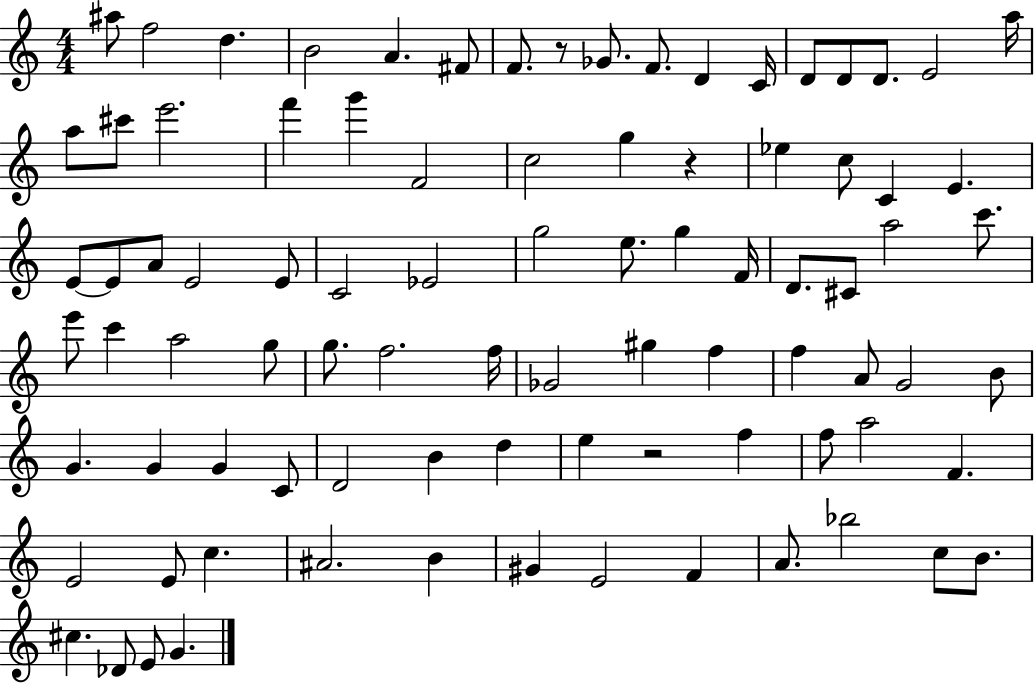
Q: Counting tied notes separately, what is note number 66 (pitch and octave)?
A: F5